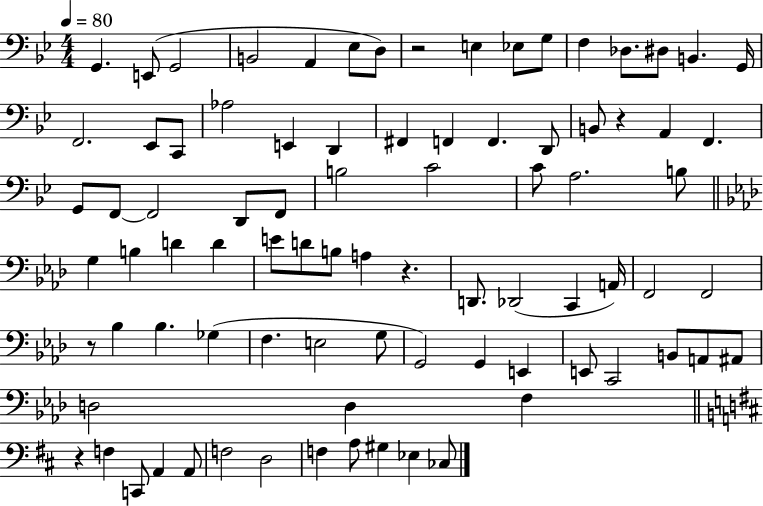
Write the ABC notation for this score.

X:1
T:
M:4/4
L:1/8
Q:1/4=80
K:Bb clef=bass
G,,3 (=E,, G,,4 | =B,,4 A,,2 E, D,) | z4 =E,2 _E, G, | F,2 _D,3/2 ^D, =B,,3 G,,/2 |
F,,6 E,, C,, | _A,4 =E,,2 D,,2 | ^F,,2 =F,,2 =F,,3 D,, | =B,, z2 A,,2 F,,3 |
G,, F,,- F,,4 D,, F,, | =B,4 C4 | C A,6 =B, ||
K:Ab clef=bass
G,2 =B,2 =D2 =D2 | =E =D =B, =A,2 z3 | =D,,3/2 (_D,,4 C,,2 =A,,/2) | F,,4 F,,4 |
z B,2 B,3 (_G,2 | F,3 =E,4 G, | G,,4) G,,2 =E,,2 | =E,, C,,4 =B,, =A,, ^A,, |
=D,4 =D,2 F,2 ||
K:D clef=bass
z2 =F,2 =C,, A,,2 A,, | =F,4 D,4 | =F,2 A, ^G,2 _E,2 _C, |]